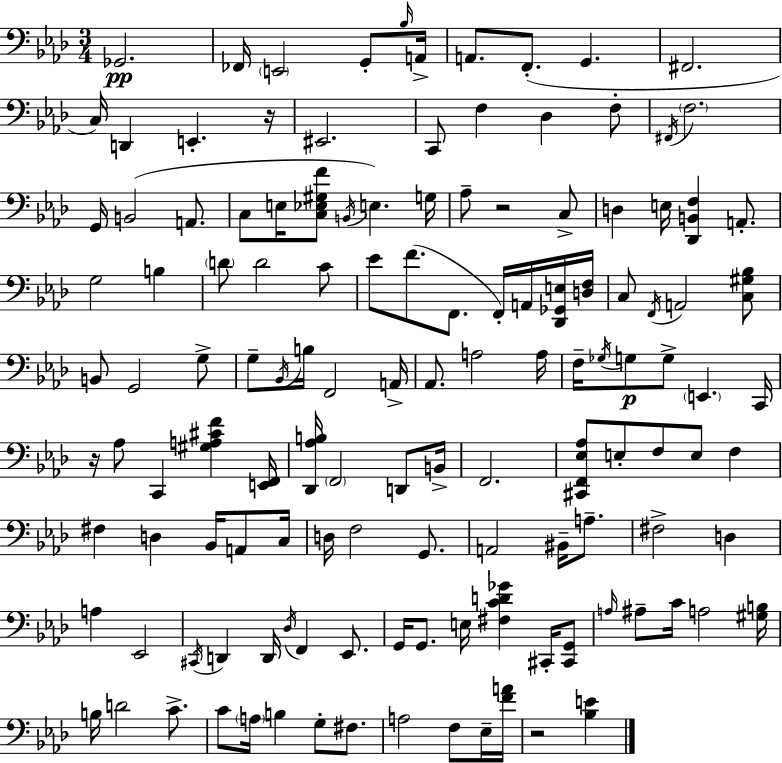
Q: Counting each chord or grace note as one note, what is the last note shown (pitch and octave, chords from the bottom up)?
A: [Bb3,E4]